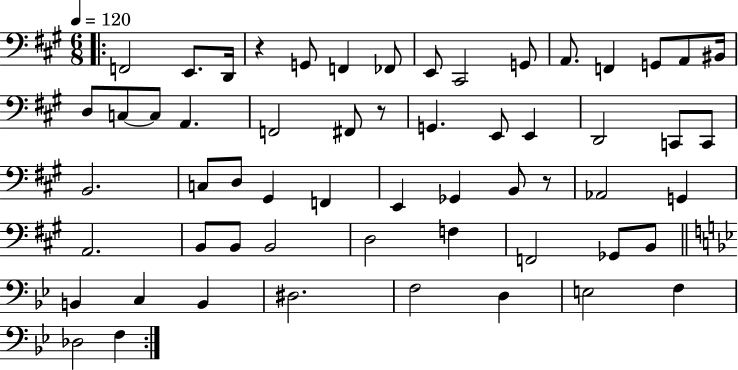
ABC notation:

X:1
T:
M:6/8
L:1/8
Q:1/4=120
K:A clef=bass
|: =F,,4 E,,3/2 D,,/2 | z2 =G,, =F,,2 _F,, | E,, C,,4 =G,, | A,,3/2 =F,,2 =G,, A,, ^B,,/2 |
D, =C,- =C, A,,3 | =F,,4 ^F,, z | =G,,3 E,, E,,2 | D,,4 =C,, =C,, |
B,,6 | =C, D, G,,2 =F,,2 | E,,2 _G,,2 B,, z | _A,,4 =G,,2 |
A,,6 | B,, B,, B,,4 | D,4 =F,2 | =F,,4 _G,, B,, ||
K:Bb clef=bass
=B,,2 C,2 =B,,2 | ^D,6 | F,4 D,2 | =E,4 F,2 |
_D,4 F,2 :|